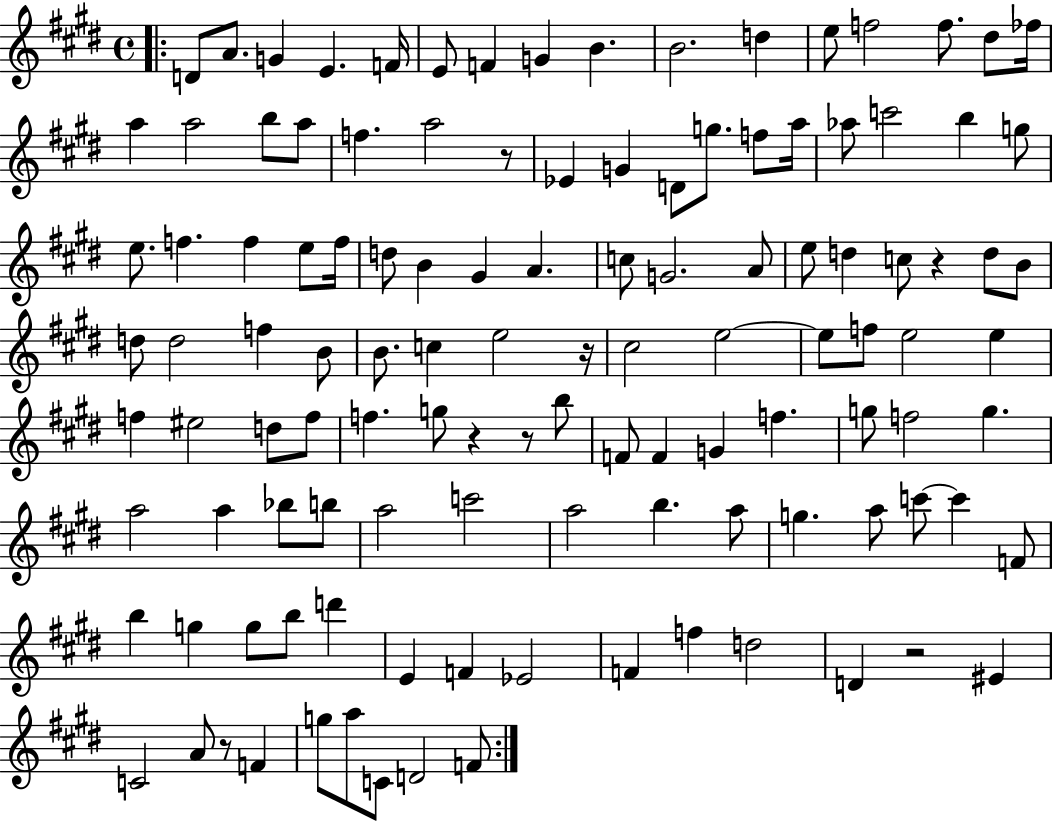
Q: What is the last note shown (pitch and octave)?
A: F4